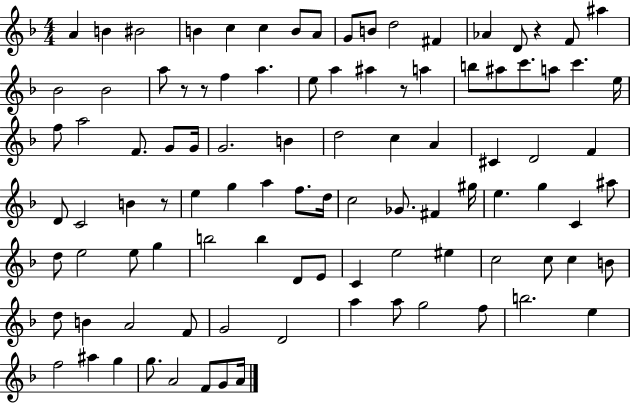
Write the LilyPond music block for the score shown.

{
  \clef treble
  \numericTimeSignature
  \time 4/4
  \key f \major
  a'4 b'4 bis'2 | b'4 c''4 c''4 b'8 a'8 | g'8 b'8 d''2 fis'4 | aes'4 d'8 r4 f'8 ais''4 | \break bes'2 bes'2 | a''8 r8 r8 f''4 a''4. | e''8 a''4 ais''4 r8 a''4 | b''8 ais''8 c'''8. a''8 c'''4. e''16 | \break f''8 a''2 f'8. g'8 g'16 | g'2. b'4 | d''2 c''4 a'4 | cis'4 d'2 f'4 | \break d'8 c'2 b'4 r8 | e''4 g''4 a''4 f''8. d''16 | c''2 ges'8. fis'4 gis''16 | e''4. g''4 c'4 ais''8 | \break d''8 e''2 e''8 g''4 | b''2 b''4 d'8 e'8 | c'4 e''2 eis''4 | c''2 c''8 c''4 b'8 | \break d''8 b'4 a'2 f'8 | g'2 d'2 | a''4 a''8 g''2 f''8 | b''2. e''4 | \break f''2 ais''4 g''4 | g''8. a'2 f'8 g'8 a'16 | \bar "|."
}